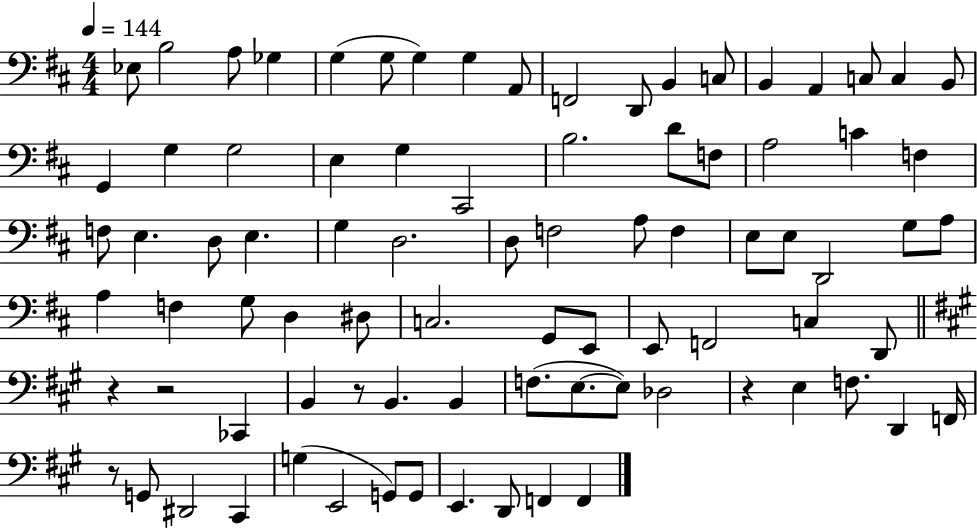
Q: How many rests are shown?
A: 5